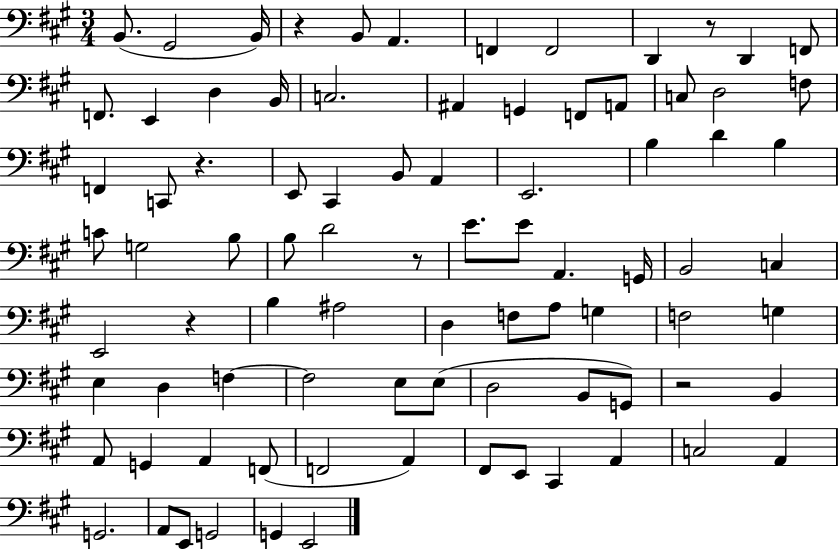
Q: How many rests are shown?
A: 6